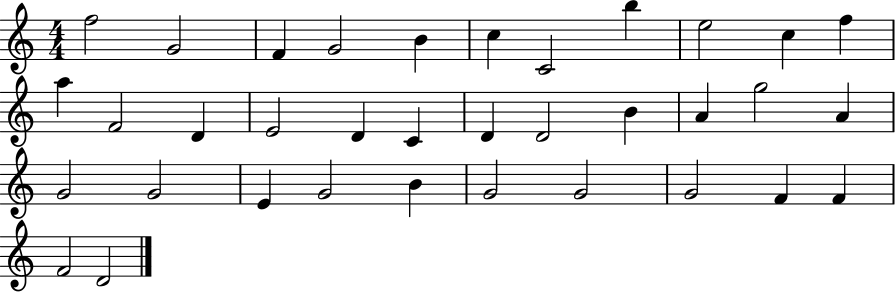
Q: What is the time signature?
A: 4/4